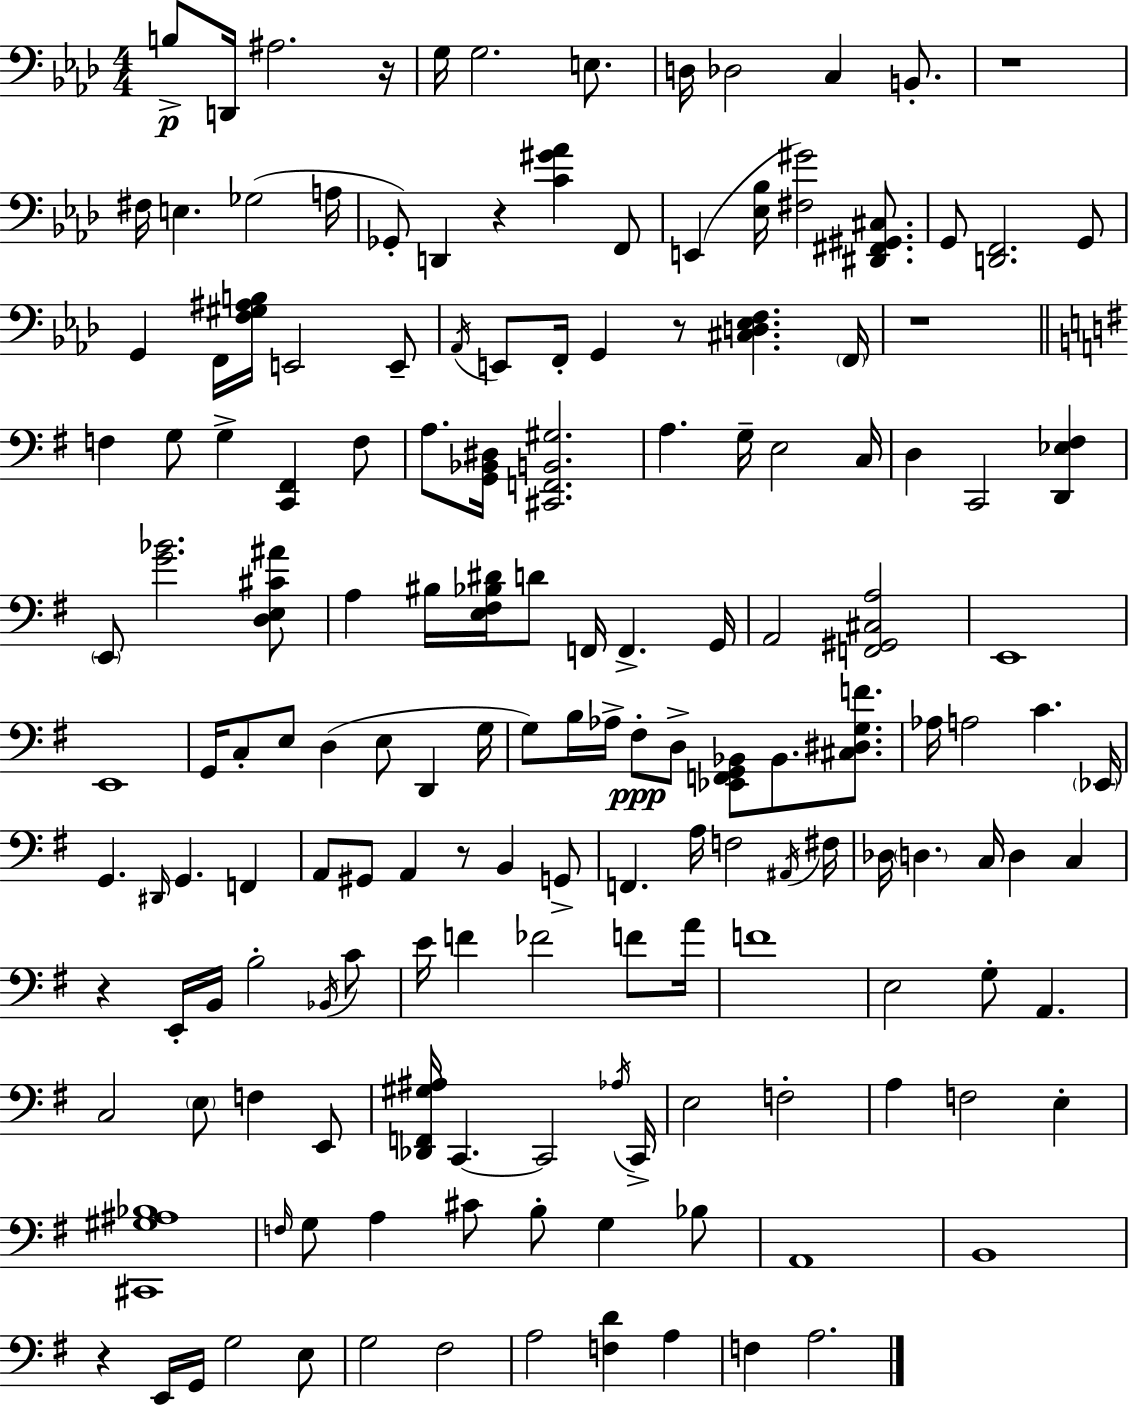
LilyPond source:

{
  \clef bass
  \numericTimeSignature
  \time 4/4
  \key f \minor
  b8->\p d,16 ais2. r16 | g16 g2. e8. | d16 des2 c4 b,8.-. | r1 | \break fis16 e4. ges2( a16 | ges,8-.) d,4 r4 <c' gis' aes'>4 f,8 | e,4( <ees bes>16 <fis gis'>2) <dis, fis, gis, cis>8. | g,8 <d, f,>2. g,8 | \break g,4 f,16 <f gis ais b>16 e,2 e,8-- | \acciaccatura { aes,16 } e,8 f,16-. g,4 r8 <cis d ees f>4. \parenthesize f,16 | r1 | \bar "||" \break \key e \minor f4 g8 g4-> <c, fis,>4 f8 | a8. <g, bes, dis>16 <cis, f, b, gis>2. | a4. g16-- e2 c16 | d4 c,2 <d, ees fis>4 | \break \parenthesize e,8 <g' bes'>2. <d e cis' ais'>8 | a4 bis16 <e fis bes dis'>16 d'8 f,16 f,4.-> g,16 | a,2 <f, gis, cis a>2 | e,1 | \break e,1 | g,16 c8-. e8 d4( e8 d,4 g16 | g8) b16 aes16-> fis8-.\ppp d8-> <ees, f, g, bes,>8 bes,8. <cis dis g f'>8. | aes16 a2 c'4. \parenthesize ees,16 | \break g,4. \grace { dis,16 } g,4. f,4 | a,8 gis,8 a,4 r8 b,4 g,8-> | f,4. a16 f2 \acciaccatura { ais,16 } fis16 | des16 \parenthesize d4. c16 d4 c4 | \break r4 e,16-. b,16 b2-. \acciaccatura { bes,16 } c'8 | e'16 f'4 fes'2 f'8 a'16 | f'1 | e2 g8-. a,4. | \break c2 \parenthesize e8 f4 e,8 | <des, f, gis ais>16 c,4.~ c,2 \acciaccatura { aes16 } c,16-> | e2 f2-. | a4 f2 e4-. | \break <cis, gis ais bes>1 | \grace { f16 } g8 a4 cis'8 b8-. g4 bes8 | a,1 | b,1 | \break r4 e,16 g,16 g2 e8 | g2 fis2 | a2 <f d'>4 a4 | f4 a2. | \break \bar "|."
}